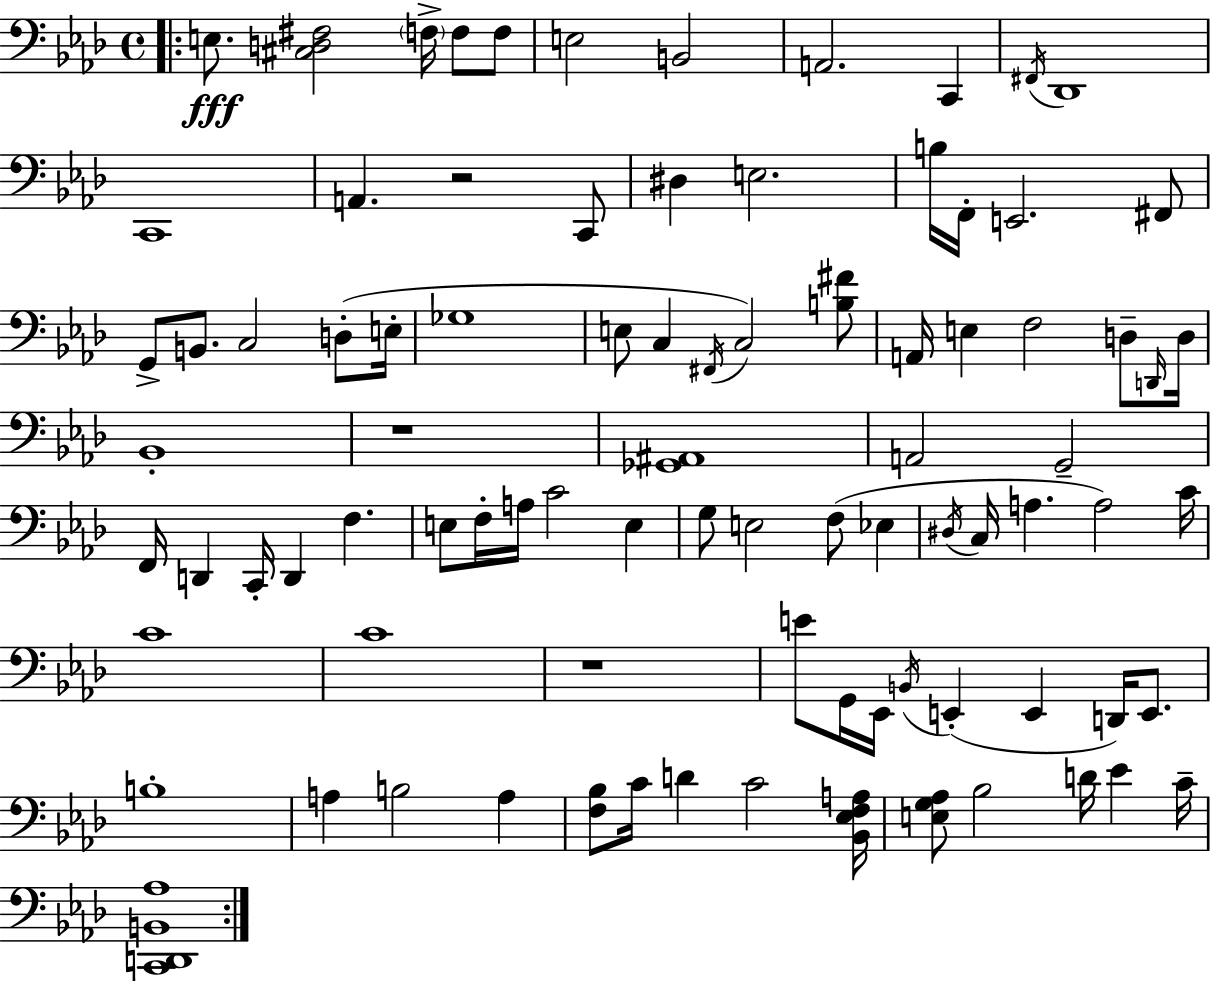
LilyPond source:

{
  \clef bass
  \time 4/4
  \defaultTimeSignature
  \key f \minor
  \repeat volta 2 { \bar ".|:" e8.\fff <cis d fis>2 \parenthesize f16-> f8 f8 | e2 b,2 | a,2. c,4 | \acciaccatura { fis,16 } des,1 | \break c,1 | a,4. r2 c,8 | dis4 e2. | b16 f,16-. e,2. fis,8 | \break g,8-> b,8. c2 d8-.( e16-. | ges1 | e8 c4 \acciaccatura { fis,16 }) c2 <b fis'>8 | a,16 e4 f2 d8-- \grace { d,16 } d16 | \break bes,1-. | r1 | <ges, ais,>1 | a,2 g,2-- | \break f,16 d,4 c,16-. d,4 f4. | e8 f16-. a16 c'2 e4 | g8 e2 f8( ees4 | \acciaccatura { dis16 } c16 a4. a2) c'16 | \break c'1 | c'1 | r1 | e'8 g,16 ees,16 \acciaccatura { b,16 }( e,4-. e,4 d,16) e,8. | \break b1-. | a4 b2 a4 | <f bes>8 c'16 d'4 c'2 <bes, ees f a>16 | <e g aes>8 bes2 d'16 ees'4 c'16-- | \break <c, d, b, aes>1 | }
}